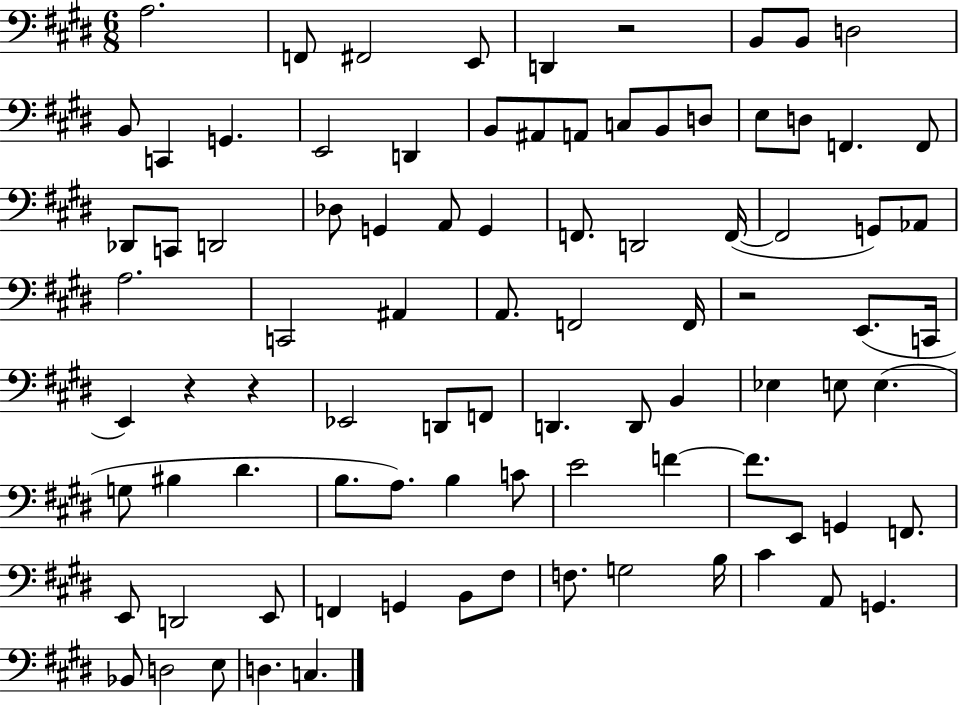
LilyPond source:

{
  \clef bass
  \numericTimeSignature
  \time 6/8
  \key e \major
  a2. | f,8 fis,2 e,8 | d,4 r2 | b,8 b,8 d2 | \break b,8 c,4 g,4. | e,2 d,4 | b,8 ais,8 a,8 c8 b,8 d8 | e8 d8 f,4. f,8 | \break des,8 c,8 d,2 | des8 g,4 a,8 g,4 | f,8. d,2 f,16~( | f,2 g,8) aes,8 | \break a2. | c,2 ais,4 | a,8. f,2 f,16 | r2 e,8.( c,16 | \break e,4) r4 r4 | ees,2 d,8 f,8 | d,4. d,8 b,4 | ees4 e8 e4.( | \break g8 bis4 dis'4. | b8. a8.) b4 c'8 | e'2 f'4~ | f'8. e,8 g,4 f,8. | \break e,8 d,2 e,8 | f,4 g,4 b,8 fis8 | f8. g2 b16 | cis'4 a,8 g,4. | \break bes,8 d2 e8 | d4. c4. | \bar "|."
}